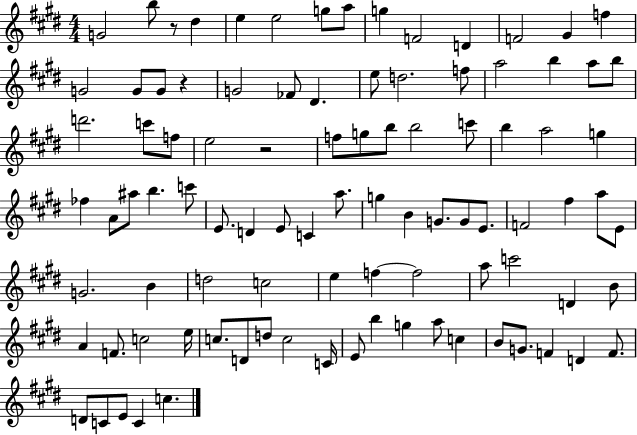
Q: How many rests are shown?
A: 3